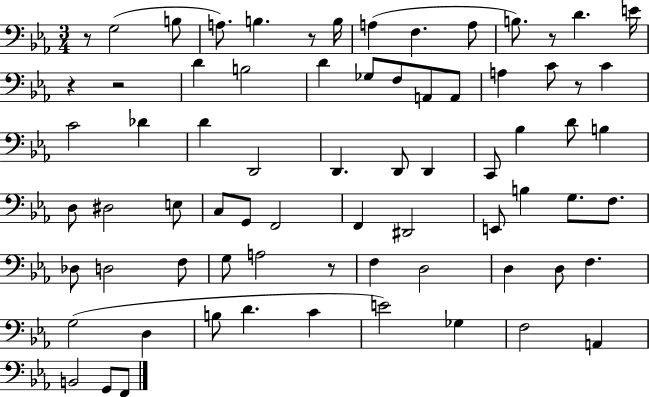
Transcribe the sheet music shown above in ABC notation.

X:1
T:
M:3/4
L:1/8
K:Eb clef=bass
z (G,4 =B, | =A,3/2) =B,3 z =B,/2 | (=A,2 F,3 =A, | =B,3/2) z D3 =E/2 |
z2 z4 | D2 =B,4 | D2 _G, F, =A,, =A,, | =A,2 C z C2 |
C4 _D2 | D2 D,,4 | D,,3 D,, D,,2 | C,, B,2 D =B,2 |
D, ^D,4 =E, | C, G,, F,,4 | F,,2 ^D,,4 | =E,, =B,2 G,3/2 F,3/2 |
_D, =D,4 F, | G, =A,4 z | F,2 D,4 | D,2 D, F,3 |
(G,4 D,2 | =B, D3 C2 | =E4) _G,2 | F,4 =A,,2 |
=B,,4 G,, F,, |]